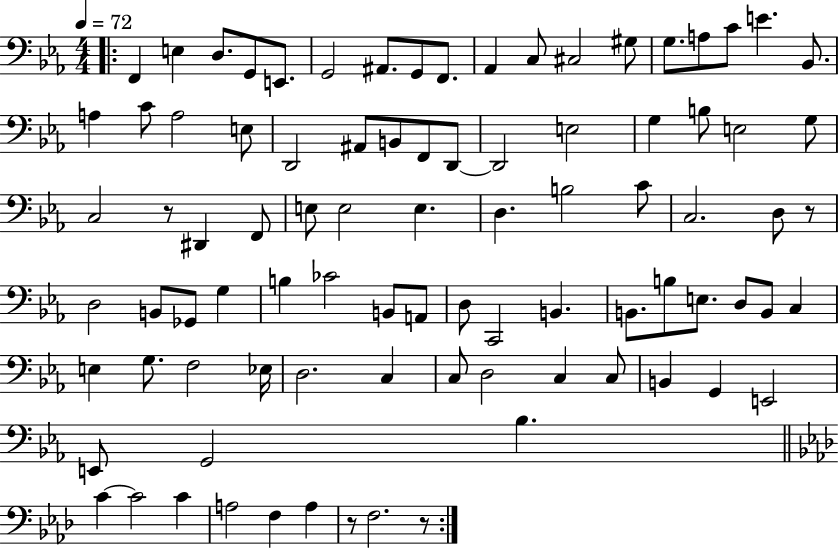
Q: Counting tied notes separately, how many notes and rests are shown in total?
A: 88